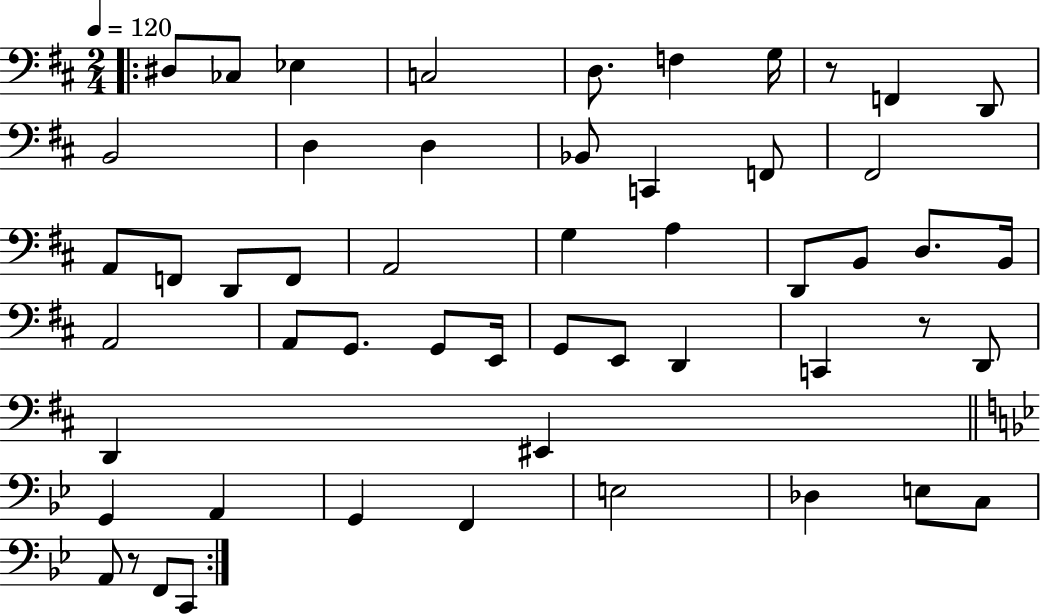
D#3/e Cb3/e Eb3/q C3/h D3/e. F3/q G3/s R/e F2/q D2/e B2/h D3/q D3/q Bb2/e C2/q F2/e F#2/h A2/e F2/e D2/e F2/e A2/h G3/q A3/q D2/e B2/e D3/e. B2/s A2/h A2/e G2/e. G2/e E2/s G2/e E2/e D2/q C2/q R/e D2/e D2/q E#2/q G2/q A2/q G2/q F2/q E3/h Db3/q E3/e C3/e A2/e R/e F2/e C2/e